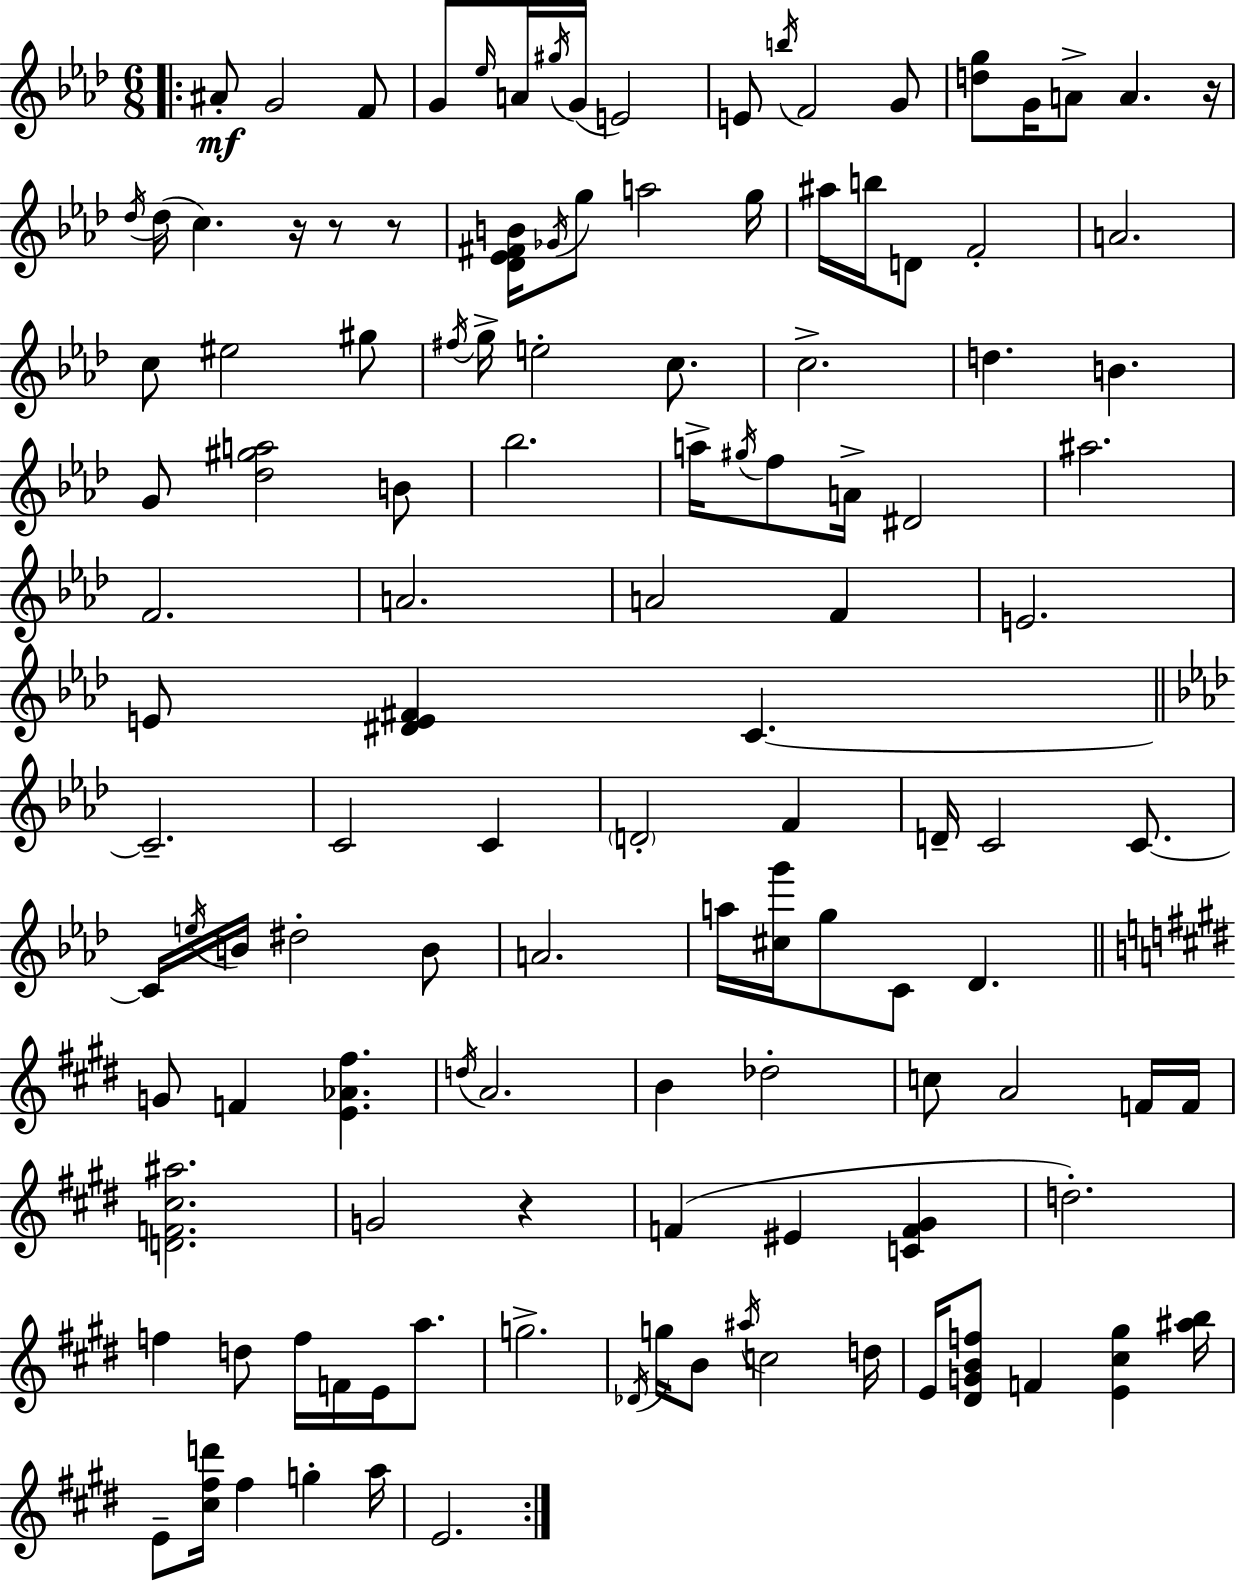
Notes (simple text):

A#4/e G4/h F4/e G4/e {Eb5/s} A4/s {G#5/s} G4/s E4/h E4/e {B5/s} F4/h G4/e [D5,G5]/e G4/s A4/e A4/q. R/s {Db5/s} Db5/s C5/q. R/s R/e R/e [Db4,Eb4,F#4,B4]/s {Gb4/s} G5/e A5/h G5/s A#5/s B5/s D4/e F4/h A4/h. C5/e E#5/h G#5/e {F#5/s} G5/s E5/h C5/e. C5/h. D5/q. B4/q. G4/e [Db5,G#5,A5]/h B4/e Bb5/h. A5/s {G#5/s} F5/e A4/s D#4/h A#5/h. F4/h. A4/h. A4/h F4/q E4/h. E4/e [D#4,E4,F#4]/q C4/q. C4/h. C4/h C4/q D4/h F4/q D4/s C4/h C4/e. C4/s {E5/s} B4/s D#5/h B4/e A4/h. A5/s [C#5,G6]/s G5/e C4/e Db4/q. G4/e F4/q [E4,Ab4,F#5]/q. {D5/s} A4/h. B4/q Db5/h C5/e A4/h F4/s F4/s [D4,F4,C#5,A#5]/h. G4/h R/q F4/q E#4/q [C4,F4,G#4]/q D5/h. F5/q D5/e F5/s F4/s E4/s A5/e. G5/h. {Db4/s} G5/s B4/e {A#5/s} C5/h D5/s E4/s [D#4,G4,B4,F5]/e F4/q [E4,C#5,G#5]/q [A#5,B5]/s E4/e [C#5,F#5,D6]/s F#5/q G5/q A5/s E4/h.